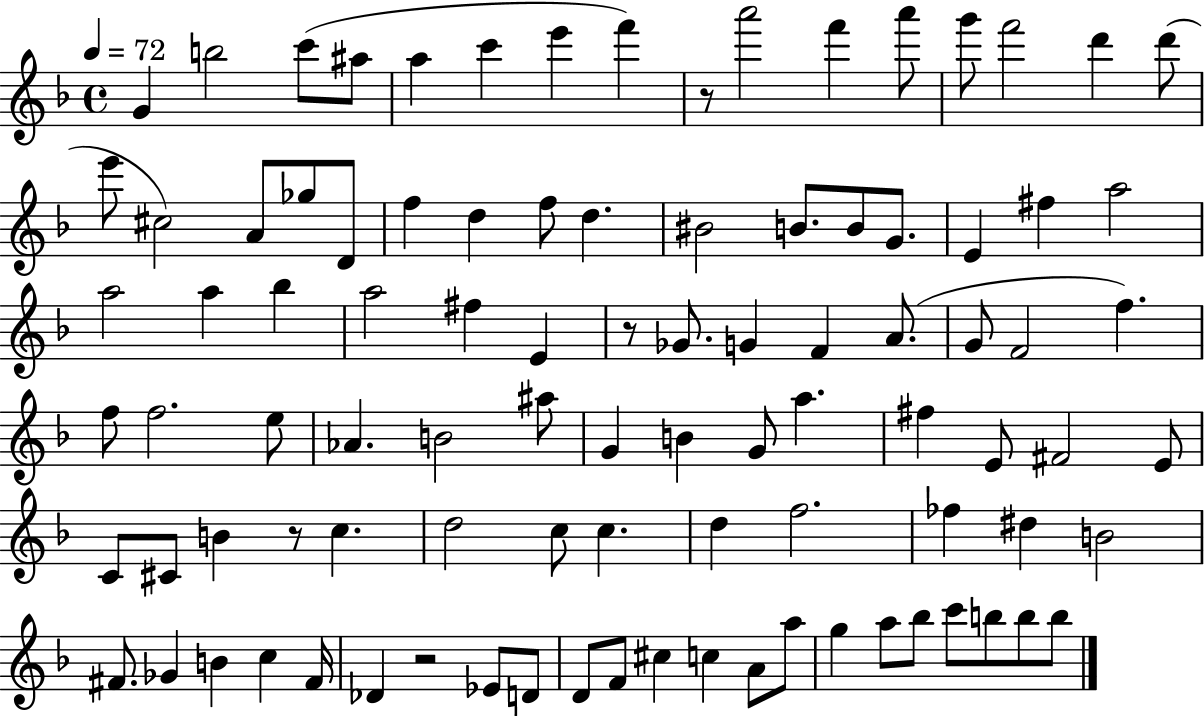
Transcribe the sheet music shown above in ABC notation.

X:1
T:
M:C
L:1/8
Q:1/4=72
K:F
G2 =b4 (c' ^a | a2 c'2 e'2 f'2) | z a'4 f'2 a' | g' f'4 d'2 (d' |
e' ^c4) A _g D | f2 d2 f d3 | ^B4 =B3/2 =B G3/2 | E2 ^f2 a4 |
a4 a2 b2 | a4 ^f2 E2 | z _G3/2 =G2 F2 (A3/2 | G F4 f3) |
f f6 e | _A3 =B4 ^a | G2 =B2 G a3 | ^f2 E ^F4 E |
C ^C =B2 z =c3 | d4 c c3 | d2 f6 | _f2 ^d2 =B4 |
^F3/2 _G2 =B2 c2 ^F/2 | _D2 z4 _E =D | D F ^c2 =c2 A a | g2 a b c' =b =b =b |]